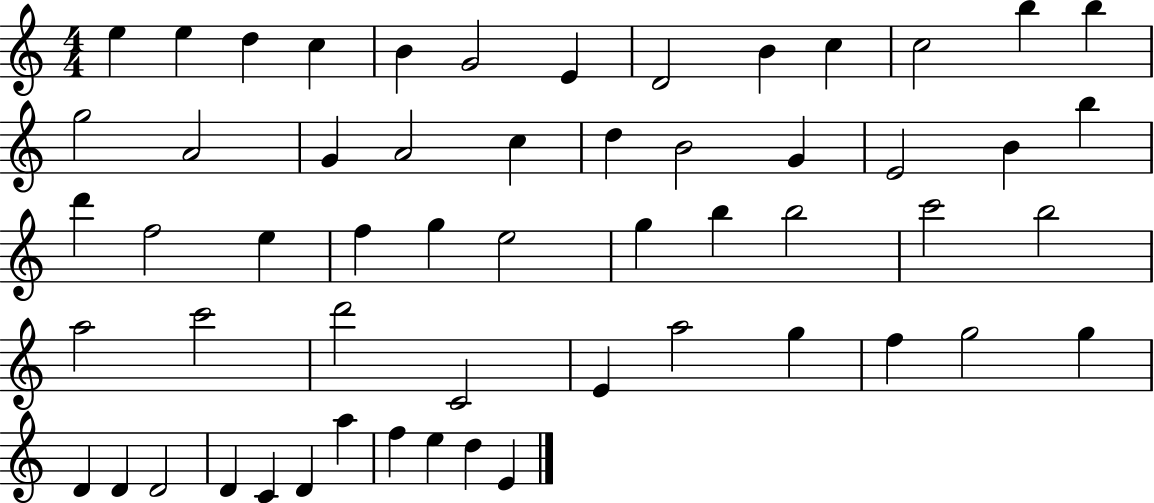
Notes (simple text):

E5/q E5/q D5/q C5/q B4/q G4/h E4/q D4/h B4/q C5/q C5/h B5/q B5/q G5/h A4/h G4/q A4/h C5/q D5/q B4/h G4/q E4/h B4/q B5/q D6/q F5/h E5/q F5/q G5/q E5/h G5/q B5/q B5/h C6/h B5/h A5/h C6/h D6/h C4/h E4/q A5/h G5/q F5/q G5/h G5/q D4/q D4/q D4/h D4/q C4/q D4/q A5/q F5/q E5/q D5/q E4/q